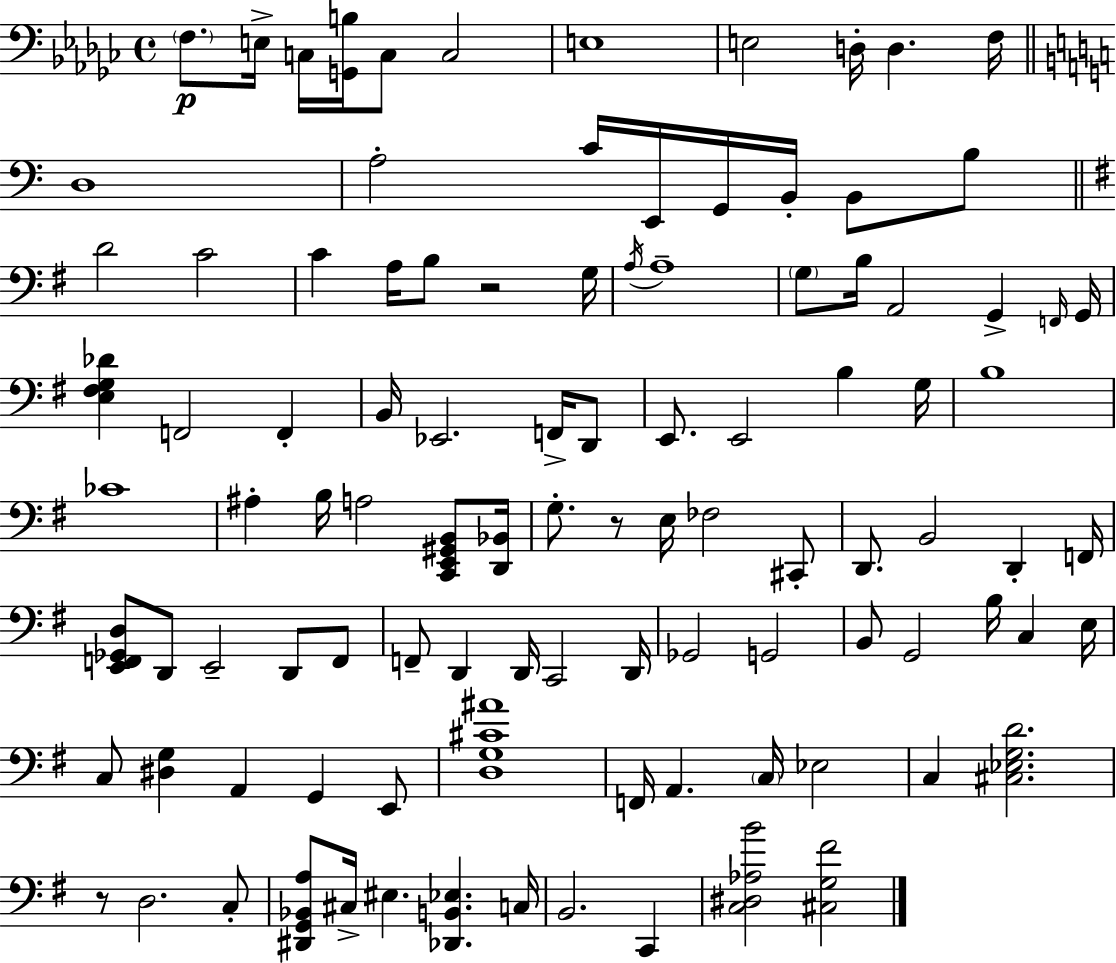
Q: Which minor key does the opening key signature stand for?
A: Eb minor